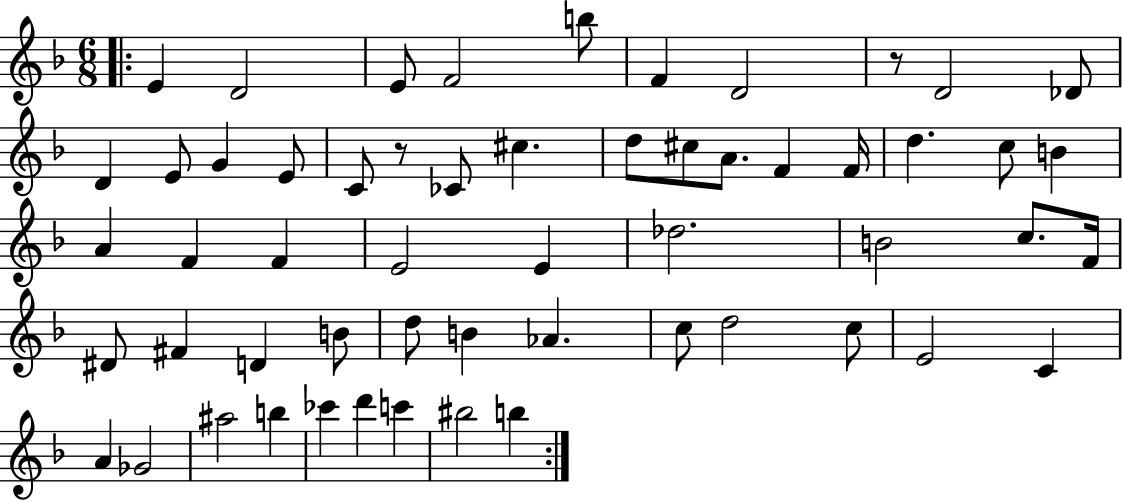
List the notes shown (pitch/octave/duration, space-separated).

E4/q D4/h E4/e F4/h B5/e F4/q D4/h R/e D4/h Db4/e D4/q E4/e G4/q E4/e C4/e R/e Cb4/e C#5/q. D5/e C#5/e A4/e. F4/q F4/s D5/q. C5/e B4/q A4/q F4/q F4/q E4/h E4/q Db5/h. B4/h C5/e. F4/s D#4/e F#4/q D4/q B4/e D5/e B4/q Ab4/q. C5/e D5/h C5/e E4/h C4/q A4/q Gb4/h A#5/h B5/q Cb6/q D6/q C6/q B#5/h B5/q